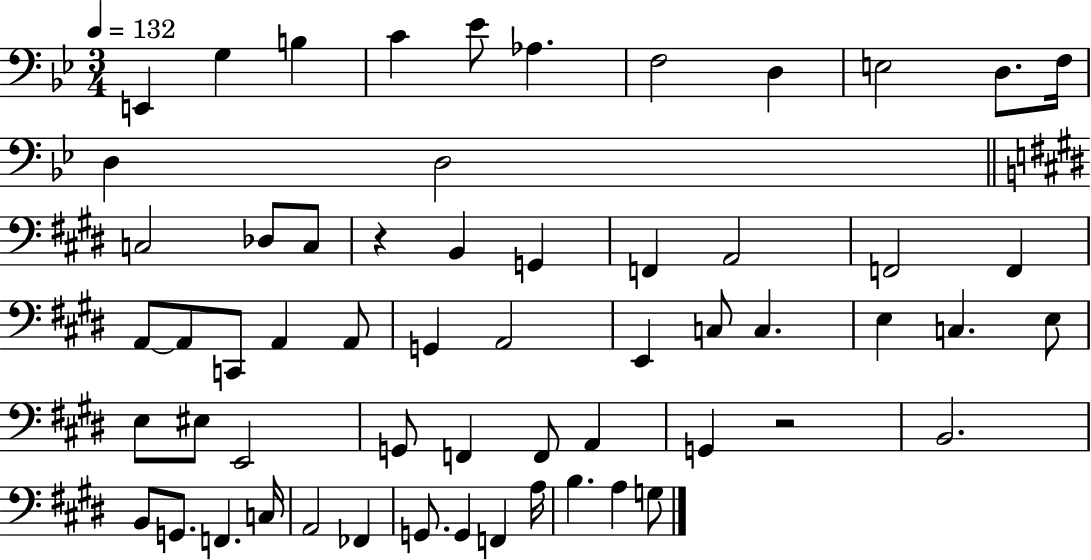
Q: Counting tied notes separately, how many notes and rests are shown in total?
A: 59